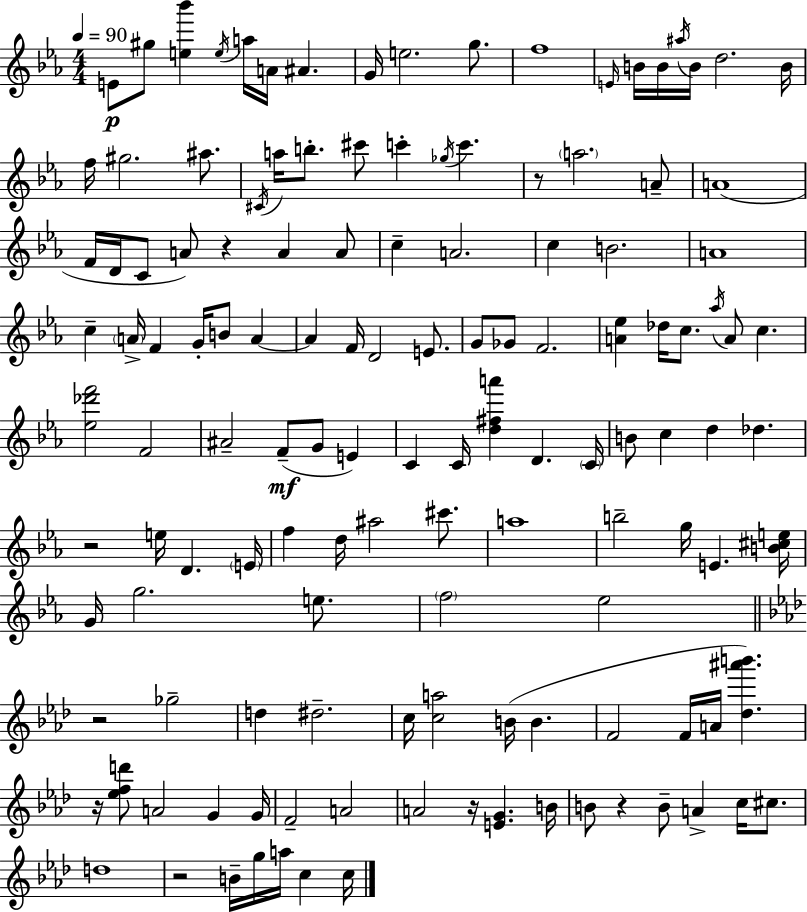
X:1
T:
M:4/4
L:1/8
Q:1/4=90
K:Cm
!p!=E ^g [=eb']2 {/=e/2} =a/2 =A/2 ^A3 | G/2 =e6 g3/2 | f8 | {=E/2} =B/2 =B/2 {/^a/2} =B/2 d6 =B/2 |
f/2 ^g6 ^a3/2 | {/^C/2} =a/2 .=b3/2 ^c' .=c'2 {/_g/2} =c'3 | z =a6 !tenuto!=A | (=A8 |
F/2 D/2 C =A) z2 =A2 =A | !tenuto!c2 =A6 | c2 =B6 | =A8 |
!tenuto!c2 !accent!=A/2 F2 .G/2 =B =A2- | =A2 F/2 D4 =E3/2 | G _G F6 | [=Ae]2 _d/2 c3/2 {/_a/2} =A c3 |
[e_d'f']4 F4 | !tenuto!^A4 (!mf!!tenuto!F G =E2) | C2 C/2 [d^f=a']2 D3 C/2 | =B c2 d2 _d3 |
z4 =e/2 D3 =E/2 | f2 d/2 ^a4 ^c'3/2 | =a8 | !tenuto!=b4 g/2 =E3 [=B^c=e]/2 |
G/2 g6 =e3/2 | f4 e4 ||
K:Ab
z4 !tenuto!_g4 | =d2 !tenuto!^d6 | c/2 [c=a]4 (=B/2 =B3 | F4 F/2 =A/2 [d^a'=b']3) |
z/2 [ef=d'] =A4 G2 G/2 | !tenuto!F4 =A4 | =A4 z/2 [=EG]3 =B/2 | =B z2 !tenuto!=B !accent!=A2 c/2 ^c3/2 |
=d8 | z4 !tenuto!=B/2 g/2 =a/2 c2 c/2 |]